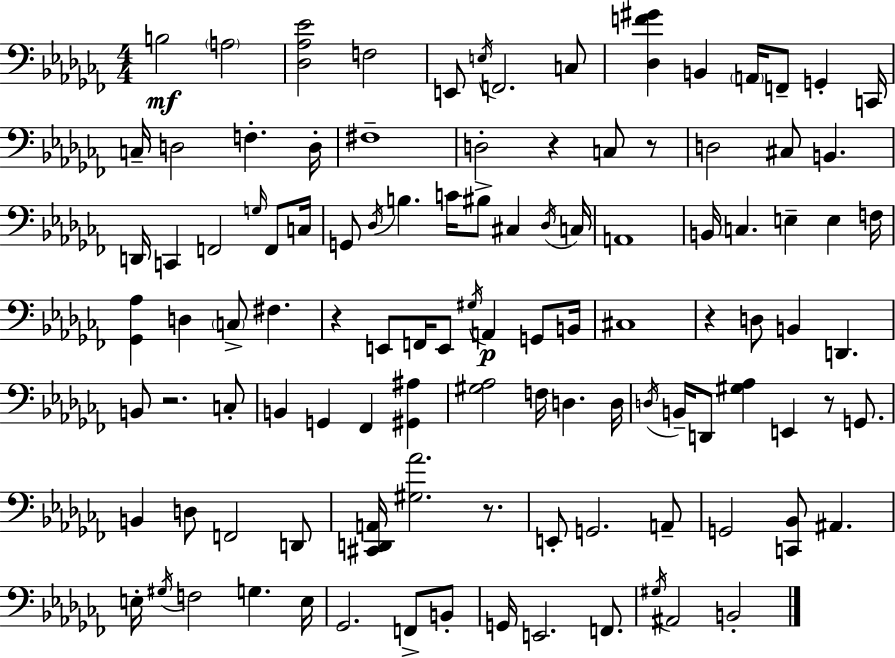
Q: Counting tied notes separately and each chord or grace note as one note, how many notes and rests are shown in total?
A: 108